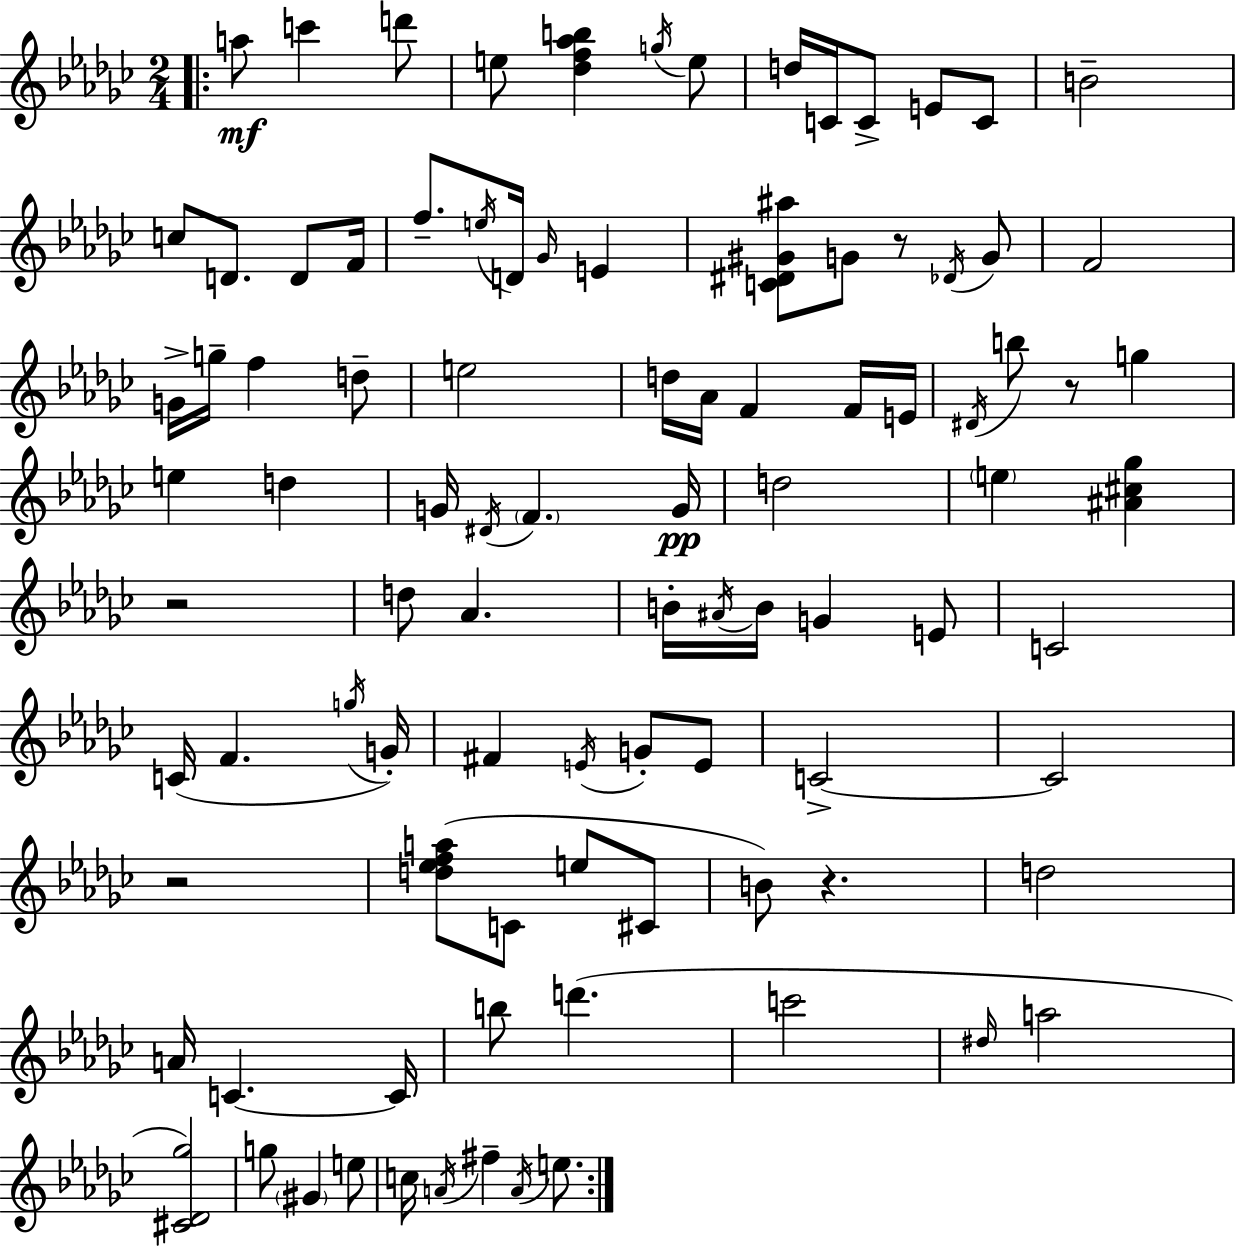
X:1
T:
M:2/4
L:1/8
K:Ebm
|: !mf!=a =c'2 =d' | =e [dfa=b]2 {/=g/2} =e | =d/2 =C/2 !accent!=C =E =C | !tenuto!=B4 |
=c =D3/2 =D F/2 | !tenuto!f3/2 {/=e/2} =D/2 {G/2} =E2 | [=C^D^G^a] =G z {/_D/2} =G | F4 |
!accent!=G/2 !tenuto!=g/2 f2 !tenuto!=d | =e4 | =d/2 A/2 F2 F/2 =E/2 | {/^D/2} =b z =g2 |
=e2 =d2 | =G/2 {/^D/2} F3 !pp!=G/2 | =d4 | =e2 [^A^cg]2 |
z4 | =d A3 | .=B/2 {/^A/2} =B/2 =G2 =E | =C4 |
(=C/2 F3 {/=g/2} .=G/2) | ^F2 {/=E/2} .=G =E | !accent!=C4- | =C4 |
z4 | ([=def=a] =C =e ^C | =B) z3 | =d4 |
=A/2 =C3- =C/2 | =b (=d'3 | =c'4 | {^d/2} =a4 |
[^CDg]4) | =g ^G2 =e | =c/2 {/=A/2} !tenuto!^f2 {/=A/2} =e3/2 :|